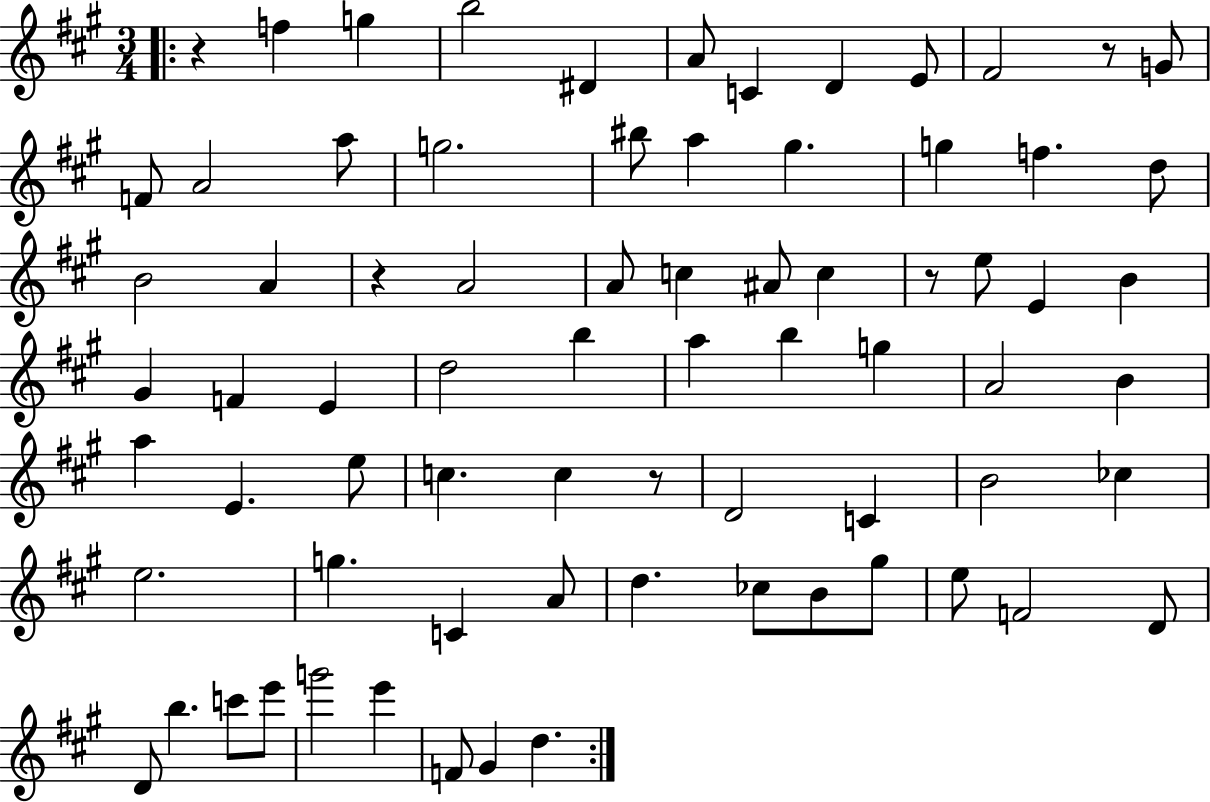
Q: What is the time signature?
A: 3/4